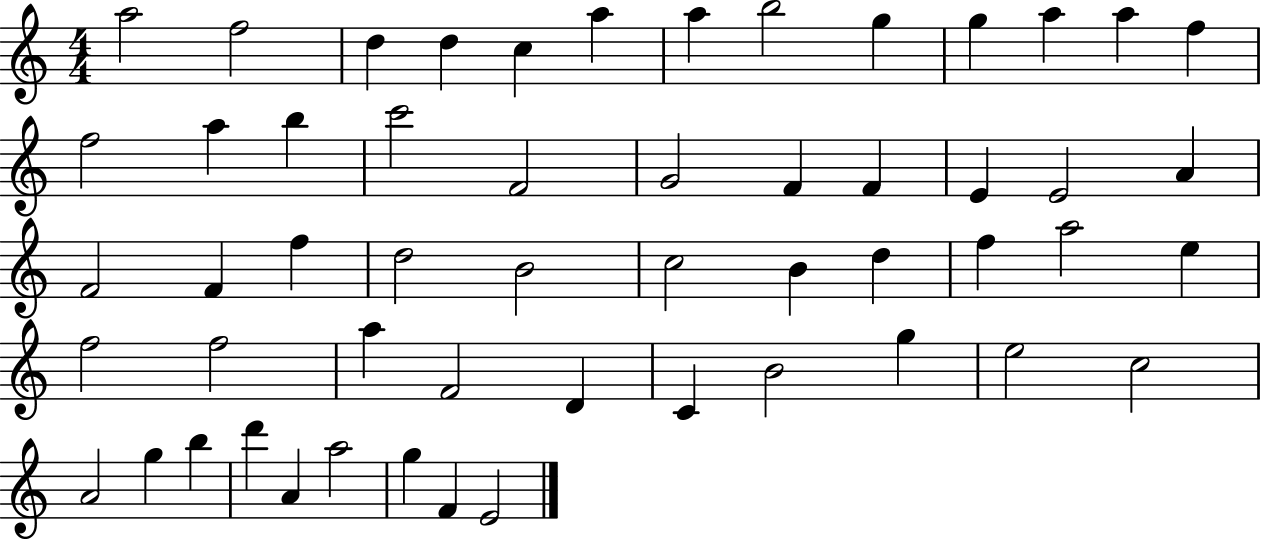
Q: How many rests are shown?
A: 0